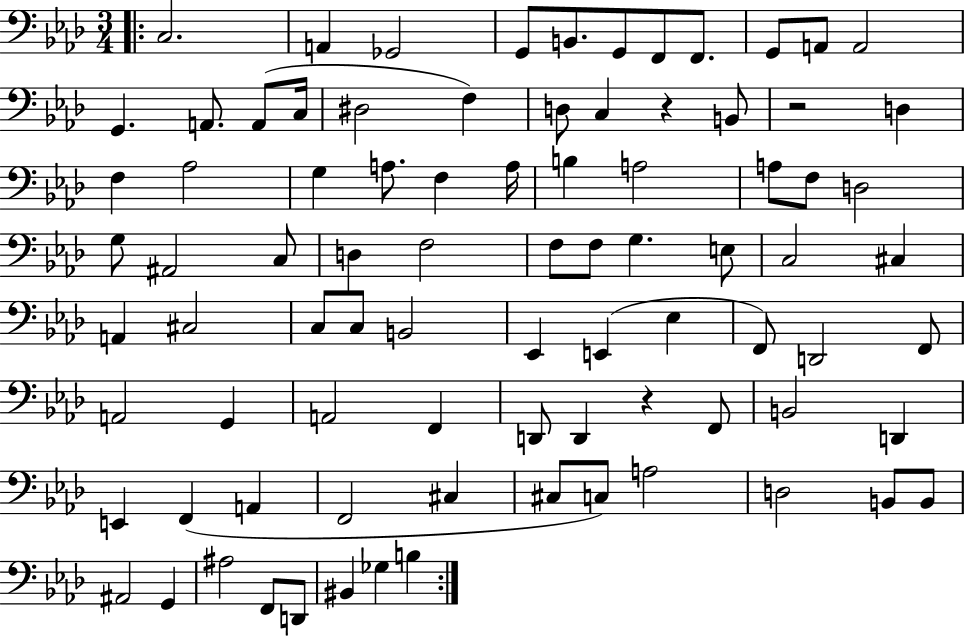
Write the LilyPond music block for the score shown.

{
  \clef bass
  \numericTimeSignature
  \time 3/4
  \key aes \major
  \repeat volta 2 { \bar ".|:" c2. | a,4 ges,2 | g,8 b,8. g,8 f,8 f,8. | g,8 a,8 a,2 | \break g,4. a,8. a,8( c16 | dis2 f4) | d8 c4 r4 b,8 | r2 d4 | \break f4 aes2 | g4 a8. f4 a16 | b4 a2 | a8 f8 d2 | \break g8 ais,2 c8 | d4 f2 | f8 f8 g4. e8 | c2 cis4 | \break a,4 cis2 | c8 c8 b,2 | ees,4 e,4( ees4 | f,8) d,2 f,8 | \break a,2 g,4 | a,2 f,4 | d,8 d,4 r4 f,8 | b,2 d,4 | \break e,4 f,4( a,4 | f,2 cis4 | cis8 c8) a2 | d2 b,8 b,8 | \break ais,2 g,4 | ais2 f,8 d,8 | bis,4 ges4 b4 | }
}